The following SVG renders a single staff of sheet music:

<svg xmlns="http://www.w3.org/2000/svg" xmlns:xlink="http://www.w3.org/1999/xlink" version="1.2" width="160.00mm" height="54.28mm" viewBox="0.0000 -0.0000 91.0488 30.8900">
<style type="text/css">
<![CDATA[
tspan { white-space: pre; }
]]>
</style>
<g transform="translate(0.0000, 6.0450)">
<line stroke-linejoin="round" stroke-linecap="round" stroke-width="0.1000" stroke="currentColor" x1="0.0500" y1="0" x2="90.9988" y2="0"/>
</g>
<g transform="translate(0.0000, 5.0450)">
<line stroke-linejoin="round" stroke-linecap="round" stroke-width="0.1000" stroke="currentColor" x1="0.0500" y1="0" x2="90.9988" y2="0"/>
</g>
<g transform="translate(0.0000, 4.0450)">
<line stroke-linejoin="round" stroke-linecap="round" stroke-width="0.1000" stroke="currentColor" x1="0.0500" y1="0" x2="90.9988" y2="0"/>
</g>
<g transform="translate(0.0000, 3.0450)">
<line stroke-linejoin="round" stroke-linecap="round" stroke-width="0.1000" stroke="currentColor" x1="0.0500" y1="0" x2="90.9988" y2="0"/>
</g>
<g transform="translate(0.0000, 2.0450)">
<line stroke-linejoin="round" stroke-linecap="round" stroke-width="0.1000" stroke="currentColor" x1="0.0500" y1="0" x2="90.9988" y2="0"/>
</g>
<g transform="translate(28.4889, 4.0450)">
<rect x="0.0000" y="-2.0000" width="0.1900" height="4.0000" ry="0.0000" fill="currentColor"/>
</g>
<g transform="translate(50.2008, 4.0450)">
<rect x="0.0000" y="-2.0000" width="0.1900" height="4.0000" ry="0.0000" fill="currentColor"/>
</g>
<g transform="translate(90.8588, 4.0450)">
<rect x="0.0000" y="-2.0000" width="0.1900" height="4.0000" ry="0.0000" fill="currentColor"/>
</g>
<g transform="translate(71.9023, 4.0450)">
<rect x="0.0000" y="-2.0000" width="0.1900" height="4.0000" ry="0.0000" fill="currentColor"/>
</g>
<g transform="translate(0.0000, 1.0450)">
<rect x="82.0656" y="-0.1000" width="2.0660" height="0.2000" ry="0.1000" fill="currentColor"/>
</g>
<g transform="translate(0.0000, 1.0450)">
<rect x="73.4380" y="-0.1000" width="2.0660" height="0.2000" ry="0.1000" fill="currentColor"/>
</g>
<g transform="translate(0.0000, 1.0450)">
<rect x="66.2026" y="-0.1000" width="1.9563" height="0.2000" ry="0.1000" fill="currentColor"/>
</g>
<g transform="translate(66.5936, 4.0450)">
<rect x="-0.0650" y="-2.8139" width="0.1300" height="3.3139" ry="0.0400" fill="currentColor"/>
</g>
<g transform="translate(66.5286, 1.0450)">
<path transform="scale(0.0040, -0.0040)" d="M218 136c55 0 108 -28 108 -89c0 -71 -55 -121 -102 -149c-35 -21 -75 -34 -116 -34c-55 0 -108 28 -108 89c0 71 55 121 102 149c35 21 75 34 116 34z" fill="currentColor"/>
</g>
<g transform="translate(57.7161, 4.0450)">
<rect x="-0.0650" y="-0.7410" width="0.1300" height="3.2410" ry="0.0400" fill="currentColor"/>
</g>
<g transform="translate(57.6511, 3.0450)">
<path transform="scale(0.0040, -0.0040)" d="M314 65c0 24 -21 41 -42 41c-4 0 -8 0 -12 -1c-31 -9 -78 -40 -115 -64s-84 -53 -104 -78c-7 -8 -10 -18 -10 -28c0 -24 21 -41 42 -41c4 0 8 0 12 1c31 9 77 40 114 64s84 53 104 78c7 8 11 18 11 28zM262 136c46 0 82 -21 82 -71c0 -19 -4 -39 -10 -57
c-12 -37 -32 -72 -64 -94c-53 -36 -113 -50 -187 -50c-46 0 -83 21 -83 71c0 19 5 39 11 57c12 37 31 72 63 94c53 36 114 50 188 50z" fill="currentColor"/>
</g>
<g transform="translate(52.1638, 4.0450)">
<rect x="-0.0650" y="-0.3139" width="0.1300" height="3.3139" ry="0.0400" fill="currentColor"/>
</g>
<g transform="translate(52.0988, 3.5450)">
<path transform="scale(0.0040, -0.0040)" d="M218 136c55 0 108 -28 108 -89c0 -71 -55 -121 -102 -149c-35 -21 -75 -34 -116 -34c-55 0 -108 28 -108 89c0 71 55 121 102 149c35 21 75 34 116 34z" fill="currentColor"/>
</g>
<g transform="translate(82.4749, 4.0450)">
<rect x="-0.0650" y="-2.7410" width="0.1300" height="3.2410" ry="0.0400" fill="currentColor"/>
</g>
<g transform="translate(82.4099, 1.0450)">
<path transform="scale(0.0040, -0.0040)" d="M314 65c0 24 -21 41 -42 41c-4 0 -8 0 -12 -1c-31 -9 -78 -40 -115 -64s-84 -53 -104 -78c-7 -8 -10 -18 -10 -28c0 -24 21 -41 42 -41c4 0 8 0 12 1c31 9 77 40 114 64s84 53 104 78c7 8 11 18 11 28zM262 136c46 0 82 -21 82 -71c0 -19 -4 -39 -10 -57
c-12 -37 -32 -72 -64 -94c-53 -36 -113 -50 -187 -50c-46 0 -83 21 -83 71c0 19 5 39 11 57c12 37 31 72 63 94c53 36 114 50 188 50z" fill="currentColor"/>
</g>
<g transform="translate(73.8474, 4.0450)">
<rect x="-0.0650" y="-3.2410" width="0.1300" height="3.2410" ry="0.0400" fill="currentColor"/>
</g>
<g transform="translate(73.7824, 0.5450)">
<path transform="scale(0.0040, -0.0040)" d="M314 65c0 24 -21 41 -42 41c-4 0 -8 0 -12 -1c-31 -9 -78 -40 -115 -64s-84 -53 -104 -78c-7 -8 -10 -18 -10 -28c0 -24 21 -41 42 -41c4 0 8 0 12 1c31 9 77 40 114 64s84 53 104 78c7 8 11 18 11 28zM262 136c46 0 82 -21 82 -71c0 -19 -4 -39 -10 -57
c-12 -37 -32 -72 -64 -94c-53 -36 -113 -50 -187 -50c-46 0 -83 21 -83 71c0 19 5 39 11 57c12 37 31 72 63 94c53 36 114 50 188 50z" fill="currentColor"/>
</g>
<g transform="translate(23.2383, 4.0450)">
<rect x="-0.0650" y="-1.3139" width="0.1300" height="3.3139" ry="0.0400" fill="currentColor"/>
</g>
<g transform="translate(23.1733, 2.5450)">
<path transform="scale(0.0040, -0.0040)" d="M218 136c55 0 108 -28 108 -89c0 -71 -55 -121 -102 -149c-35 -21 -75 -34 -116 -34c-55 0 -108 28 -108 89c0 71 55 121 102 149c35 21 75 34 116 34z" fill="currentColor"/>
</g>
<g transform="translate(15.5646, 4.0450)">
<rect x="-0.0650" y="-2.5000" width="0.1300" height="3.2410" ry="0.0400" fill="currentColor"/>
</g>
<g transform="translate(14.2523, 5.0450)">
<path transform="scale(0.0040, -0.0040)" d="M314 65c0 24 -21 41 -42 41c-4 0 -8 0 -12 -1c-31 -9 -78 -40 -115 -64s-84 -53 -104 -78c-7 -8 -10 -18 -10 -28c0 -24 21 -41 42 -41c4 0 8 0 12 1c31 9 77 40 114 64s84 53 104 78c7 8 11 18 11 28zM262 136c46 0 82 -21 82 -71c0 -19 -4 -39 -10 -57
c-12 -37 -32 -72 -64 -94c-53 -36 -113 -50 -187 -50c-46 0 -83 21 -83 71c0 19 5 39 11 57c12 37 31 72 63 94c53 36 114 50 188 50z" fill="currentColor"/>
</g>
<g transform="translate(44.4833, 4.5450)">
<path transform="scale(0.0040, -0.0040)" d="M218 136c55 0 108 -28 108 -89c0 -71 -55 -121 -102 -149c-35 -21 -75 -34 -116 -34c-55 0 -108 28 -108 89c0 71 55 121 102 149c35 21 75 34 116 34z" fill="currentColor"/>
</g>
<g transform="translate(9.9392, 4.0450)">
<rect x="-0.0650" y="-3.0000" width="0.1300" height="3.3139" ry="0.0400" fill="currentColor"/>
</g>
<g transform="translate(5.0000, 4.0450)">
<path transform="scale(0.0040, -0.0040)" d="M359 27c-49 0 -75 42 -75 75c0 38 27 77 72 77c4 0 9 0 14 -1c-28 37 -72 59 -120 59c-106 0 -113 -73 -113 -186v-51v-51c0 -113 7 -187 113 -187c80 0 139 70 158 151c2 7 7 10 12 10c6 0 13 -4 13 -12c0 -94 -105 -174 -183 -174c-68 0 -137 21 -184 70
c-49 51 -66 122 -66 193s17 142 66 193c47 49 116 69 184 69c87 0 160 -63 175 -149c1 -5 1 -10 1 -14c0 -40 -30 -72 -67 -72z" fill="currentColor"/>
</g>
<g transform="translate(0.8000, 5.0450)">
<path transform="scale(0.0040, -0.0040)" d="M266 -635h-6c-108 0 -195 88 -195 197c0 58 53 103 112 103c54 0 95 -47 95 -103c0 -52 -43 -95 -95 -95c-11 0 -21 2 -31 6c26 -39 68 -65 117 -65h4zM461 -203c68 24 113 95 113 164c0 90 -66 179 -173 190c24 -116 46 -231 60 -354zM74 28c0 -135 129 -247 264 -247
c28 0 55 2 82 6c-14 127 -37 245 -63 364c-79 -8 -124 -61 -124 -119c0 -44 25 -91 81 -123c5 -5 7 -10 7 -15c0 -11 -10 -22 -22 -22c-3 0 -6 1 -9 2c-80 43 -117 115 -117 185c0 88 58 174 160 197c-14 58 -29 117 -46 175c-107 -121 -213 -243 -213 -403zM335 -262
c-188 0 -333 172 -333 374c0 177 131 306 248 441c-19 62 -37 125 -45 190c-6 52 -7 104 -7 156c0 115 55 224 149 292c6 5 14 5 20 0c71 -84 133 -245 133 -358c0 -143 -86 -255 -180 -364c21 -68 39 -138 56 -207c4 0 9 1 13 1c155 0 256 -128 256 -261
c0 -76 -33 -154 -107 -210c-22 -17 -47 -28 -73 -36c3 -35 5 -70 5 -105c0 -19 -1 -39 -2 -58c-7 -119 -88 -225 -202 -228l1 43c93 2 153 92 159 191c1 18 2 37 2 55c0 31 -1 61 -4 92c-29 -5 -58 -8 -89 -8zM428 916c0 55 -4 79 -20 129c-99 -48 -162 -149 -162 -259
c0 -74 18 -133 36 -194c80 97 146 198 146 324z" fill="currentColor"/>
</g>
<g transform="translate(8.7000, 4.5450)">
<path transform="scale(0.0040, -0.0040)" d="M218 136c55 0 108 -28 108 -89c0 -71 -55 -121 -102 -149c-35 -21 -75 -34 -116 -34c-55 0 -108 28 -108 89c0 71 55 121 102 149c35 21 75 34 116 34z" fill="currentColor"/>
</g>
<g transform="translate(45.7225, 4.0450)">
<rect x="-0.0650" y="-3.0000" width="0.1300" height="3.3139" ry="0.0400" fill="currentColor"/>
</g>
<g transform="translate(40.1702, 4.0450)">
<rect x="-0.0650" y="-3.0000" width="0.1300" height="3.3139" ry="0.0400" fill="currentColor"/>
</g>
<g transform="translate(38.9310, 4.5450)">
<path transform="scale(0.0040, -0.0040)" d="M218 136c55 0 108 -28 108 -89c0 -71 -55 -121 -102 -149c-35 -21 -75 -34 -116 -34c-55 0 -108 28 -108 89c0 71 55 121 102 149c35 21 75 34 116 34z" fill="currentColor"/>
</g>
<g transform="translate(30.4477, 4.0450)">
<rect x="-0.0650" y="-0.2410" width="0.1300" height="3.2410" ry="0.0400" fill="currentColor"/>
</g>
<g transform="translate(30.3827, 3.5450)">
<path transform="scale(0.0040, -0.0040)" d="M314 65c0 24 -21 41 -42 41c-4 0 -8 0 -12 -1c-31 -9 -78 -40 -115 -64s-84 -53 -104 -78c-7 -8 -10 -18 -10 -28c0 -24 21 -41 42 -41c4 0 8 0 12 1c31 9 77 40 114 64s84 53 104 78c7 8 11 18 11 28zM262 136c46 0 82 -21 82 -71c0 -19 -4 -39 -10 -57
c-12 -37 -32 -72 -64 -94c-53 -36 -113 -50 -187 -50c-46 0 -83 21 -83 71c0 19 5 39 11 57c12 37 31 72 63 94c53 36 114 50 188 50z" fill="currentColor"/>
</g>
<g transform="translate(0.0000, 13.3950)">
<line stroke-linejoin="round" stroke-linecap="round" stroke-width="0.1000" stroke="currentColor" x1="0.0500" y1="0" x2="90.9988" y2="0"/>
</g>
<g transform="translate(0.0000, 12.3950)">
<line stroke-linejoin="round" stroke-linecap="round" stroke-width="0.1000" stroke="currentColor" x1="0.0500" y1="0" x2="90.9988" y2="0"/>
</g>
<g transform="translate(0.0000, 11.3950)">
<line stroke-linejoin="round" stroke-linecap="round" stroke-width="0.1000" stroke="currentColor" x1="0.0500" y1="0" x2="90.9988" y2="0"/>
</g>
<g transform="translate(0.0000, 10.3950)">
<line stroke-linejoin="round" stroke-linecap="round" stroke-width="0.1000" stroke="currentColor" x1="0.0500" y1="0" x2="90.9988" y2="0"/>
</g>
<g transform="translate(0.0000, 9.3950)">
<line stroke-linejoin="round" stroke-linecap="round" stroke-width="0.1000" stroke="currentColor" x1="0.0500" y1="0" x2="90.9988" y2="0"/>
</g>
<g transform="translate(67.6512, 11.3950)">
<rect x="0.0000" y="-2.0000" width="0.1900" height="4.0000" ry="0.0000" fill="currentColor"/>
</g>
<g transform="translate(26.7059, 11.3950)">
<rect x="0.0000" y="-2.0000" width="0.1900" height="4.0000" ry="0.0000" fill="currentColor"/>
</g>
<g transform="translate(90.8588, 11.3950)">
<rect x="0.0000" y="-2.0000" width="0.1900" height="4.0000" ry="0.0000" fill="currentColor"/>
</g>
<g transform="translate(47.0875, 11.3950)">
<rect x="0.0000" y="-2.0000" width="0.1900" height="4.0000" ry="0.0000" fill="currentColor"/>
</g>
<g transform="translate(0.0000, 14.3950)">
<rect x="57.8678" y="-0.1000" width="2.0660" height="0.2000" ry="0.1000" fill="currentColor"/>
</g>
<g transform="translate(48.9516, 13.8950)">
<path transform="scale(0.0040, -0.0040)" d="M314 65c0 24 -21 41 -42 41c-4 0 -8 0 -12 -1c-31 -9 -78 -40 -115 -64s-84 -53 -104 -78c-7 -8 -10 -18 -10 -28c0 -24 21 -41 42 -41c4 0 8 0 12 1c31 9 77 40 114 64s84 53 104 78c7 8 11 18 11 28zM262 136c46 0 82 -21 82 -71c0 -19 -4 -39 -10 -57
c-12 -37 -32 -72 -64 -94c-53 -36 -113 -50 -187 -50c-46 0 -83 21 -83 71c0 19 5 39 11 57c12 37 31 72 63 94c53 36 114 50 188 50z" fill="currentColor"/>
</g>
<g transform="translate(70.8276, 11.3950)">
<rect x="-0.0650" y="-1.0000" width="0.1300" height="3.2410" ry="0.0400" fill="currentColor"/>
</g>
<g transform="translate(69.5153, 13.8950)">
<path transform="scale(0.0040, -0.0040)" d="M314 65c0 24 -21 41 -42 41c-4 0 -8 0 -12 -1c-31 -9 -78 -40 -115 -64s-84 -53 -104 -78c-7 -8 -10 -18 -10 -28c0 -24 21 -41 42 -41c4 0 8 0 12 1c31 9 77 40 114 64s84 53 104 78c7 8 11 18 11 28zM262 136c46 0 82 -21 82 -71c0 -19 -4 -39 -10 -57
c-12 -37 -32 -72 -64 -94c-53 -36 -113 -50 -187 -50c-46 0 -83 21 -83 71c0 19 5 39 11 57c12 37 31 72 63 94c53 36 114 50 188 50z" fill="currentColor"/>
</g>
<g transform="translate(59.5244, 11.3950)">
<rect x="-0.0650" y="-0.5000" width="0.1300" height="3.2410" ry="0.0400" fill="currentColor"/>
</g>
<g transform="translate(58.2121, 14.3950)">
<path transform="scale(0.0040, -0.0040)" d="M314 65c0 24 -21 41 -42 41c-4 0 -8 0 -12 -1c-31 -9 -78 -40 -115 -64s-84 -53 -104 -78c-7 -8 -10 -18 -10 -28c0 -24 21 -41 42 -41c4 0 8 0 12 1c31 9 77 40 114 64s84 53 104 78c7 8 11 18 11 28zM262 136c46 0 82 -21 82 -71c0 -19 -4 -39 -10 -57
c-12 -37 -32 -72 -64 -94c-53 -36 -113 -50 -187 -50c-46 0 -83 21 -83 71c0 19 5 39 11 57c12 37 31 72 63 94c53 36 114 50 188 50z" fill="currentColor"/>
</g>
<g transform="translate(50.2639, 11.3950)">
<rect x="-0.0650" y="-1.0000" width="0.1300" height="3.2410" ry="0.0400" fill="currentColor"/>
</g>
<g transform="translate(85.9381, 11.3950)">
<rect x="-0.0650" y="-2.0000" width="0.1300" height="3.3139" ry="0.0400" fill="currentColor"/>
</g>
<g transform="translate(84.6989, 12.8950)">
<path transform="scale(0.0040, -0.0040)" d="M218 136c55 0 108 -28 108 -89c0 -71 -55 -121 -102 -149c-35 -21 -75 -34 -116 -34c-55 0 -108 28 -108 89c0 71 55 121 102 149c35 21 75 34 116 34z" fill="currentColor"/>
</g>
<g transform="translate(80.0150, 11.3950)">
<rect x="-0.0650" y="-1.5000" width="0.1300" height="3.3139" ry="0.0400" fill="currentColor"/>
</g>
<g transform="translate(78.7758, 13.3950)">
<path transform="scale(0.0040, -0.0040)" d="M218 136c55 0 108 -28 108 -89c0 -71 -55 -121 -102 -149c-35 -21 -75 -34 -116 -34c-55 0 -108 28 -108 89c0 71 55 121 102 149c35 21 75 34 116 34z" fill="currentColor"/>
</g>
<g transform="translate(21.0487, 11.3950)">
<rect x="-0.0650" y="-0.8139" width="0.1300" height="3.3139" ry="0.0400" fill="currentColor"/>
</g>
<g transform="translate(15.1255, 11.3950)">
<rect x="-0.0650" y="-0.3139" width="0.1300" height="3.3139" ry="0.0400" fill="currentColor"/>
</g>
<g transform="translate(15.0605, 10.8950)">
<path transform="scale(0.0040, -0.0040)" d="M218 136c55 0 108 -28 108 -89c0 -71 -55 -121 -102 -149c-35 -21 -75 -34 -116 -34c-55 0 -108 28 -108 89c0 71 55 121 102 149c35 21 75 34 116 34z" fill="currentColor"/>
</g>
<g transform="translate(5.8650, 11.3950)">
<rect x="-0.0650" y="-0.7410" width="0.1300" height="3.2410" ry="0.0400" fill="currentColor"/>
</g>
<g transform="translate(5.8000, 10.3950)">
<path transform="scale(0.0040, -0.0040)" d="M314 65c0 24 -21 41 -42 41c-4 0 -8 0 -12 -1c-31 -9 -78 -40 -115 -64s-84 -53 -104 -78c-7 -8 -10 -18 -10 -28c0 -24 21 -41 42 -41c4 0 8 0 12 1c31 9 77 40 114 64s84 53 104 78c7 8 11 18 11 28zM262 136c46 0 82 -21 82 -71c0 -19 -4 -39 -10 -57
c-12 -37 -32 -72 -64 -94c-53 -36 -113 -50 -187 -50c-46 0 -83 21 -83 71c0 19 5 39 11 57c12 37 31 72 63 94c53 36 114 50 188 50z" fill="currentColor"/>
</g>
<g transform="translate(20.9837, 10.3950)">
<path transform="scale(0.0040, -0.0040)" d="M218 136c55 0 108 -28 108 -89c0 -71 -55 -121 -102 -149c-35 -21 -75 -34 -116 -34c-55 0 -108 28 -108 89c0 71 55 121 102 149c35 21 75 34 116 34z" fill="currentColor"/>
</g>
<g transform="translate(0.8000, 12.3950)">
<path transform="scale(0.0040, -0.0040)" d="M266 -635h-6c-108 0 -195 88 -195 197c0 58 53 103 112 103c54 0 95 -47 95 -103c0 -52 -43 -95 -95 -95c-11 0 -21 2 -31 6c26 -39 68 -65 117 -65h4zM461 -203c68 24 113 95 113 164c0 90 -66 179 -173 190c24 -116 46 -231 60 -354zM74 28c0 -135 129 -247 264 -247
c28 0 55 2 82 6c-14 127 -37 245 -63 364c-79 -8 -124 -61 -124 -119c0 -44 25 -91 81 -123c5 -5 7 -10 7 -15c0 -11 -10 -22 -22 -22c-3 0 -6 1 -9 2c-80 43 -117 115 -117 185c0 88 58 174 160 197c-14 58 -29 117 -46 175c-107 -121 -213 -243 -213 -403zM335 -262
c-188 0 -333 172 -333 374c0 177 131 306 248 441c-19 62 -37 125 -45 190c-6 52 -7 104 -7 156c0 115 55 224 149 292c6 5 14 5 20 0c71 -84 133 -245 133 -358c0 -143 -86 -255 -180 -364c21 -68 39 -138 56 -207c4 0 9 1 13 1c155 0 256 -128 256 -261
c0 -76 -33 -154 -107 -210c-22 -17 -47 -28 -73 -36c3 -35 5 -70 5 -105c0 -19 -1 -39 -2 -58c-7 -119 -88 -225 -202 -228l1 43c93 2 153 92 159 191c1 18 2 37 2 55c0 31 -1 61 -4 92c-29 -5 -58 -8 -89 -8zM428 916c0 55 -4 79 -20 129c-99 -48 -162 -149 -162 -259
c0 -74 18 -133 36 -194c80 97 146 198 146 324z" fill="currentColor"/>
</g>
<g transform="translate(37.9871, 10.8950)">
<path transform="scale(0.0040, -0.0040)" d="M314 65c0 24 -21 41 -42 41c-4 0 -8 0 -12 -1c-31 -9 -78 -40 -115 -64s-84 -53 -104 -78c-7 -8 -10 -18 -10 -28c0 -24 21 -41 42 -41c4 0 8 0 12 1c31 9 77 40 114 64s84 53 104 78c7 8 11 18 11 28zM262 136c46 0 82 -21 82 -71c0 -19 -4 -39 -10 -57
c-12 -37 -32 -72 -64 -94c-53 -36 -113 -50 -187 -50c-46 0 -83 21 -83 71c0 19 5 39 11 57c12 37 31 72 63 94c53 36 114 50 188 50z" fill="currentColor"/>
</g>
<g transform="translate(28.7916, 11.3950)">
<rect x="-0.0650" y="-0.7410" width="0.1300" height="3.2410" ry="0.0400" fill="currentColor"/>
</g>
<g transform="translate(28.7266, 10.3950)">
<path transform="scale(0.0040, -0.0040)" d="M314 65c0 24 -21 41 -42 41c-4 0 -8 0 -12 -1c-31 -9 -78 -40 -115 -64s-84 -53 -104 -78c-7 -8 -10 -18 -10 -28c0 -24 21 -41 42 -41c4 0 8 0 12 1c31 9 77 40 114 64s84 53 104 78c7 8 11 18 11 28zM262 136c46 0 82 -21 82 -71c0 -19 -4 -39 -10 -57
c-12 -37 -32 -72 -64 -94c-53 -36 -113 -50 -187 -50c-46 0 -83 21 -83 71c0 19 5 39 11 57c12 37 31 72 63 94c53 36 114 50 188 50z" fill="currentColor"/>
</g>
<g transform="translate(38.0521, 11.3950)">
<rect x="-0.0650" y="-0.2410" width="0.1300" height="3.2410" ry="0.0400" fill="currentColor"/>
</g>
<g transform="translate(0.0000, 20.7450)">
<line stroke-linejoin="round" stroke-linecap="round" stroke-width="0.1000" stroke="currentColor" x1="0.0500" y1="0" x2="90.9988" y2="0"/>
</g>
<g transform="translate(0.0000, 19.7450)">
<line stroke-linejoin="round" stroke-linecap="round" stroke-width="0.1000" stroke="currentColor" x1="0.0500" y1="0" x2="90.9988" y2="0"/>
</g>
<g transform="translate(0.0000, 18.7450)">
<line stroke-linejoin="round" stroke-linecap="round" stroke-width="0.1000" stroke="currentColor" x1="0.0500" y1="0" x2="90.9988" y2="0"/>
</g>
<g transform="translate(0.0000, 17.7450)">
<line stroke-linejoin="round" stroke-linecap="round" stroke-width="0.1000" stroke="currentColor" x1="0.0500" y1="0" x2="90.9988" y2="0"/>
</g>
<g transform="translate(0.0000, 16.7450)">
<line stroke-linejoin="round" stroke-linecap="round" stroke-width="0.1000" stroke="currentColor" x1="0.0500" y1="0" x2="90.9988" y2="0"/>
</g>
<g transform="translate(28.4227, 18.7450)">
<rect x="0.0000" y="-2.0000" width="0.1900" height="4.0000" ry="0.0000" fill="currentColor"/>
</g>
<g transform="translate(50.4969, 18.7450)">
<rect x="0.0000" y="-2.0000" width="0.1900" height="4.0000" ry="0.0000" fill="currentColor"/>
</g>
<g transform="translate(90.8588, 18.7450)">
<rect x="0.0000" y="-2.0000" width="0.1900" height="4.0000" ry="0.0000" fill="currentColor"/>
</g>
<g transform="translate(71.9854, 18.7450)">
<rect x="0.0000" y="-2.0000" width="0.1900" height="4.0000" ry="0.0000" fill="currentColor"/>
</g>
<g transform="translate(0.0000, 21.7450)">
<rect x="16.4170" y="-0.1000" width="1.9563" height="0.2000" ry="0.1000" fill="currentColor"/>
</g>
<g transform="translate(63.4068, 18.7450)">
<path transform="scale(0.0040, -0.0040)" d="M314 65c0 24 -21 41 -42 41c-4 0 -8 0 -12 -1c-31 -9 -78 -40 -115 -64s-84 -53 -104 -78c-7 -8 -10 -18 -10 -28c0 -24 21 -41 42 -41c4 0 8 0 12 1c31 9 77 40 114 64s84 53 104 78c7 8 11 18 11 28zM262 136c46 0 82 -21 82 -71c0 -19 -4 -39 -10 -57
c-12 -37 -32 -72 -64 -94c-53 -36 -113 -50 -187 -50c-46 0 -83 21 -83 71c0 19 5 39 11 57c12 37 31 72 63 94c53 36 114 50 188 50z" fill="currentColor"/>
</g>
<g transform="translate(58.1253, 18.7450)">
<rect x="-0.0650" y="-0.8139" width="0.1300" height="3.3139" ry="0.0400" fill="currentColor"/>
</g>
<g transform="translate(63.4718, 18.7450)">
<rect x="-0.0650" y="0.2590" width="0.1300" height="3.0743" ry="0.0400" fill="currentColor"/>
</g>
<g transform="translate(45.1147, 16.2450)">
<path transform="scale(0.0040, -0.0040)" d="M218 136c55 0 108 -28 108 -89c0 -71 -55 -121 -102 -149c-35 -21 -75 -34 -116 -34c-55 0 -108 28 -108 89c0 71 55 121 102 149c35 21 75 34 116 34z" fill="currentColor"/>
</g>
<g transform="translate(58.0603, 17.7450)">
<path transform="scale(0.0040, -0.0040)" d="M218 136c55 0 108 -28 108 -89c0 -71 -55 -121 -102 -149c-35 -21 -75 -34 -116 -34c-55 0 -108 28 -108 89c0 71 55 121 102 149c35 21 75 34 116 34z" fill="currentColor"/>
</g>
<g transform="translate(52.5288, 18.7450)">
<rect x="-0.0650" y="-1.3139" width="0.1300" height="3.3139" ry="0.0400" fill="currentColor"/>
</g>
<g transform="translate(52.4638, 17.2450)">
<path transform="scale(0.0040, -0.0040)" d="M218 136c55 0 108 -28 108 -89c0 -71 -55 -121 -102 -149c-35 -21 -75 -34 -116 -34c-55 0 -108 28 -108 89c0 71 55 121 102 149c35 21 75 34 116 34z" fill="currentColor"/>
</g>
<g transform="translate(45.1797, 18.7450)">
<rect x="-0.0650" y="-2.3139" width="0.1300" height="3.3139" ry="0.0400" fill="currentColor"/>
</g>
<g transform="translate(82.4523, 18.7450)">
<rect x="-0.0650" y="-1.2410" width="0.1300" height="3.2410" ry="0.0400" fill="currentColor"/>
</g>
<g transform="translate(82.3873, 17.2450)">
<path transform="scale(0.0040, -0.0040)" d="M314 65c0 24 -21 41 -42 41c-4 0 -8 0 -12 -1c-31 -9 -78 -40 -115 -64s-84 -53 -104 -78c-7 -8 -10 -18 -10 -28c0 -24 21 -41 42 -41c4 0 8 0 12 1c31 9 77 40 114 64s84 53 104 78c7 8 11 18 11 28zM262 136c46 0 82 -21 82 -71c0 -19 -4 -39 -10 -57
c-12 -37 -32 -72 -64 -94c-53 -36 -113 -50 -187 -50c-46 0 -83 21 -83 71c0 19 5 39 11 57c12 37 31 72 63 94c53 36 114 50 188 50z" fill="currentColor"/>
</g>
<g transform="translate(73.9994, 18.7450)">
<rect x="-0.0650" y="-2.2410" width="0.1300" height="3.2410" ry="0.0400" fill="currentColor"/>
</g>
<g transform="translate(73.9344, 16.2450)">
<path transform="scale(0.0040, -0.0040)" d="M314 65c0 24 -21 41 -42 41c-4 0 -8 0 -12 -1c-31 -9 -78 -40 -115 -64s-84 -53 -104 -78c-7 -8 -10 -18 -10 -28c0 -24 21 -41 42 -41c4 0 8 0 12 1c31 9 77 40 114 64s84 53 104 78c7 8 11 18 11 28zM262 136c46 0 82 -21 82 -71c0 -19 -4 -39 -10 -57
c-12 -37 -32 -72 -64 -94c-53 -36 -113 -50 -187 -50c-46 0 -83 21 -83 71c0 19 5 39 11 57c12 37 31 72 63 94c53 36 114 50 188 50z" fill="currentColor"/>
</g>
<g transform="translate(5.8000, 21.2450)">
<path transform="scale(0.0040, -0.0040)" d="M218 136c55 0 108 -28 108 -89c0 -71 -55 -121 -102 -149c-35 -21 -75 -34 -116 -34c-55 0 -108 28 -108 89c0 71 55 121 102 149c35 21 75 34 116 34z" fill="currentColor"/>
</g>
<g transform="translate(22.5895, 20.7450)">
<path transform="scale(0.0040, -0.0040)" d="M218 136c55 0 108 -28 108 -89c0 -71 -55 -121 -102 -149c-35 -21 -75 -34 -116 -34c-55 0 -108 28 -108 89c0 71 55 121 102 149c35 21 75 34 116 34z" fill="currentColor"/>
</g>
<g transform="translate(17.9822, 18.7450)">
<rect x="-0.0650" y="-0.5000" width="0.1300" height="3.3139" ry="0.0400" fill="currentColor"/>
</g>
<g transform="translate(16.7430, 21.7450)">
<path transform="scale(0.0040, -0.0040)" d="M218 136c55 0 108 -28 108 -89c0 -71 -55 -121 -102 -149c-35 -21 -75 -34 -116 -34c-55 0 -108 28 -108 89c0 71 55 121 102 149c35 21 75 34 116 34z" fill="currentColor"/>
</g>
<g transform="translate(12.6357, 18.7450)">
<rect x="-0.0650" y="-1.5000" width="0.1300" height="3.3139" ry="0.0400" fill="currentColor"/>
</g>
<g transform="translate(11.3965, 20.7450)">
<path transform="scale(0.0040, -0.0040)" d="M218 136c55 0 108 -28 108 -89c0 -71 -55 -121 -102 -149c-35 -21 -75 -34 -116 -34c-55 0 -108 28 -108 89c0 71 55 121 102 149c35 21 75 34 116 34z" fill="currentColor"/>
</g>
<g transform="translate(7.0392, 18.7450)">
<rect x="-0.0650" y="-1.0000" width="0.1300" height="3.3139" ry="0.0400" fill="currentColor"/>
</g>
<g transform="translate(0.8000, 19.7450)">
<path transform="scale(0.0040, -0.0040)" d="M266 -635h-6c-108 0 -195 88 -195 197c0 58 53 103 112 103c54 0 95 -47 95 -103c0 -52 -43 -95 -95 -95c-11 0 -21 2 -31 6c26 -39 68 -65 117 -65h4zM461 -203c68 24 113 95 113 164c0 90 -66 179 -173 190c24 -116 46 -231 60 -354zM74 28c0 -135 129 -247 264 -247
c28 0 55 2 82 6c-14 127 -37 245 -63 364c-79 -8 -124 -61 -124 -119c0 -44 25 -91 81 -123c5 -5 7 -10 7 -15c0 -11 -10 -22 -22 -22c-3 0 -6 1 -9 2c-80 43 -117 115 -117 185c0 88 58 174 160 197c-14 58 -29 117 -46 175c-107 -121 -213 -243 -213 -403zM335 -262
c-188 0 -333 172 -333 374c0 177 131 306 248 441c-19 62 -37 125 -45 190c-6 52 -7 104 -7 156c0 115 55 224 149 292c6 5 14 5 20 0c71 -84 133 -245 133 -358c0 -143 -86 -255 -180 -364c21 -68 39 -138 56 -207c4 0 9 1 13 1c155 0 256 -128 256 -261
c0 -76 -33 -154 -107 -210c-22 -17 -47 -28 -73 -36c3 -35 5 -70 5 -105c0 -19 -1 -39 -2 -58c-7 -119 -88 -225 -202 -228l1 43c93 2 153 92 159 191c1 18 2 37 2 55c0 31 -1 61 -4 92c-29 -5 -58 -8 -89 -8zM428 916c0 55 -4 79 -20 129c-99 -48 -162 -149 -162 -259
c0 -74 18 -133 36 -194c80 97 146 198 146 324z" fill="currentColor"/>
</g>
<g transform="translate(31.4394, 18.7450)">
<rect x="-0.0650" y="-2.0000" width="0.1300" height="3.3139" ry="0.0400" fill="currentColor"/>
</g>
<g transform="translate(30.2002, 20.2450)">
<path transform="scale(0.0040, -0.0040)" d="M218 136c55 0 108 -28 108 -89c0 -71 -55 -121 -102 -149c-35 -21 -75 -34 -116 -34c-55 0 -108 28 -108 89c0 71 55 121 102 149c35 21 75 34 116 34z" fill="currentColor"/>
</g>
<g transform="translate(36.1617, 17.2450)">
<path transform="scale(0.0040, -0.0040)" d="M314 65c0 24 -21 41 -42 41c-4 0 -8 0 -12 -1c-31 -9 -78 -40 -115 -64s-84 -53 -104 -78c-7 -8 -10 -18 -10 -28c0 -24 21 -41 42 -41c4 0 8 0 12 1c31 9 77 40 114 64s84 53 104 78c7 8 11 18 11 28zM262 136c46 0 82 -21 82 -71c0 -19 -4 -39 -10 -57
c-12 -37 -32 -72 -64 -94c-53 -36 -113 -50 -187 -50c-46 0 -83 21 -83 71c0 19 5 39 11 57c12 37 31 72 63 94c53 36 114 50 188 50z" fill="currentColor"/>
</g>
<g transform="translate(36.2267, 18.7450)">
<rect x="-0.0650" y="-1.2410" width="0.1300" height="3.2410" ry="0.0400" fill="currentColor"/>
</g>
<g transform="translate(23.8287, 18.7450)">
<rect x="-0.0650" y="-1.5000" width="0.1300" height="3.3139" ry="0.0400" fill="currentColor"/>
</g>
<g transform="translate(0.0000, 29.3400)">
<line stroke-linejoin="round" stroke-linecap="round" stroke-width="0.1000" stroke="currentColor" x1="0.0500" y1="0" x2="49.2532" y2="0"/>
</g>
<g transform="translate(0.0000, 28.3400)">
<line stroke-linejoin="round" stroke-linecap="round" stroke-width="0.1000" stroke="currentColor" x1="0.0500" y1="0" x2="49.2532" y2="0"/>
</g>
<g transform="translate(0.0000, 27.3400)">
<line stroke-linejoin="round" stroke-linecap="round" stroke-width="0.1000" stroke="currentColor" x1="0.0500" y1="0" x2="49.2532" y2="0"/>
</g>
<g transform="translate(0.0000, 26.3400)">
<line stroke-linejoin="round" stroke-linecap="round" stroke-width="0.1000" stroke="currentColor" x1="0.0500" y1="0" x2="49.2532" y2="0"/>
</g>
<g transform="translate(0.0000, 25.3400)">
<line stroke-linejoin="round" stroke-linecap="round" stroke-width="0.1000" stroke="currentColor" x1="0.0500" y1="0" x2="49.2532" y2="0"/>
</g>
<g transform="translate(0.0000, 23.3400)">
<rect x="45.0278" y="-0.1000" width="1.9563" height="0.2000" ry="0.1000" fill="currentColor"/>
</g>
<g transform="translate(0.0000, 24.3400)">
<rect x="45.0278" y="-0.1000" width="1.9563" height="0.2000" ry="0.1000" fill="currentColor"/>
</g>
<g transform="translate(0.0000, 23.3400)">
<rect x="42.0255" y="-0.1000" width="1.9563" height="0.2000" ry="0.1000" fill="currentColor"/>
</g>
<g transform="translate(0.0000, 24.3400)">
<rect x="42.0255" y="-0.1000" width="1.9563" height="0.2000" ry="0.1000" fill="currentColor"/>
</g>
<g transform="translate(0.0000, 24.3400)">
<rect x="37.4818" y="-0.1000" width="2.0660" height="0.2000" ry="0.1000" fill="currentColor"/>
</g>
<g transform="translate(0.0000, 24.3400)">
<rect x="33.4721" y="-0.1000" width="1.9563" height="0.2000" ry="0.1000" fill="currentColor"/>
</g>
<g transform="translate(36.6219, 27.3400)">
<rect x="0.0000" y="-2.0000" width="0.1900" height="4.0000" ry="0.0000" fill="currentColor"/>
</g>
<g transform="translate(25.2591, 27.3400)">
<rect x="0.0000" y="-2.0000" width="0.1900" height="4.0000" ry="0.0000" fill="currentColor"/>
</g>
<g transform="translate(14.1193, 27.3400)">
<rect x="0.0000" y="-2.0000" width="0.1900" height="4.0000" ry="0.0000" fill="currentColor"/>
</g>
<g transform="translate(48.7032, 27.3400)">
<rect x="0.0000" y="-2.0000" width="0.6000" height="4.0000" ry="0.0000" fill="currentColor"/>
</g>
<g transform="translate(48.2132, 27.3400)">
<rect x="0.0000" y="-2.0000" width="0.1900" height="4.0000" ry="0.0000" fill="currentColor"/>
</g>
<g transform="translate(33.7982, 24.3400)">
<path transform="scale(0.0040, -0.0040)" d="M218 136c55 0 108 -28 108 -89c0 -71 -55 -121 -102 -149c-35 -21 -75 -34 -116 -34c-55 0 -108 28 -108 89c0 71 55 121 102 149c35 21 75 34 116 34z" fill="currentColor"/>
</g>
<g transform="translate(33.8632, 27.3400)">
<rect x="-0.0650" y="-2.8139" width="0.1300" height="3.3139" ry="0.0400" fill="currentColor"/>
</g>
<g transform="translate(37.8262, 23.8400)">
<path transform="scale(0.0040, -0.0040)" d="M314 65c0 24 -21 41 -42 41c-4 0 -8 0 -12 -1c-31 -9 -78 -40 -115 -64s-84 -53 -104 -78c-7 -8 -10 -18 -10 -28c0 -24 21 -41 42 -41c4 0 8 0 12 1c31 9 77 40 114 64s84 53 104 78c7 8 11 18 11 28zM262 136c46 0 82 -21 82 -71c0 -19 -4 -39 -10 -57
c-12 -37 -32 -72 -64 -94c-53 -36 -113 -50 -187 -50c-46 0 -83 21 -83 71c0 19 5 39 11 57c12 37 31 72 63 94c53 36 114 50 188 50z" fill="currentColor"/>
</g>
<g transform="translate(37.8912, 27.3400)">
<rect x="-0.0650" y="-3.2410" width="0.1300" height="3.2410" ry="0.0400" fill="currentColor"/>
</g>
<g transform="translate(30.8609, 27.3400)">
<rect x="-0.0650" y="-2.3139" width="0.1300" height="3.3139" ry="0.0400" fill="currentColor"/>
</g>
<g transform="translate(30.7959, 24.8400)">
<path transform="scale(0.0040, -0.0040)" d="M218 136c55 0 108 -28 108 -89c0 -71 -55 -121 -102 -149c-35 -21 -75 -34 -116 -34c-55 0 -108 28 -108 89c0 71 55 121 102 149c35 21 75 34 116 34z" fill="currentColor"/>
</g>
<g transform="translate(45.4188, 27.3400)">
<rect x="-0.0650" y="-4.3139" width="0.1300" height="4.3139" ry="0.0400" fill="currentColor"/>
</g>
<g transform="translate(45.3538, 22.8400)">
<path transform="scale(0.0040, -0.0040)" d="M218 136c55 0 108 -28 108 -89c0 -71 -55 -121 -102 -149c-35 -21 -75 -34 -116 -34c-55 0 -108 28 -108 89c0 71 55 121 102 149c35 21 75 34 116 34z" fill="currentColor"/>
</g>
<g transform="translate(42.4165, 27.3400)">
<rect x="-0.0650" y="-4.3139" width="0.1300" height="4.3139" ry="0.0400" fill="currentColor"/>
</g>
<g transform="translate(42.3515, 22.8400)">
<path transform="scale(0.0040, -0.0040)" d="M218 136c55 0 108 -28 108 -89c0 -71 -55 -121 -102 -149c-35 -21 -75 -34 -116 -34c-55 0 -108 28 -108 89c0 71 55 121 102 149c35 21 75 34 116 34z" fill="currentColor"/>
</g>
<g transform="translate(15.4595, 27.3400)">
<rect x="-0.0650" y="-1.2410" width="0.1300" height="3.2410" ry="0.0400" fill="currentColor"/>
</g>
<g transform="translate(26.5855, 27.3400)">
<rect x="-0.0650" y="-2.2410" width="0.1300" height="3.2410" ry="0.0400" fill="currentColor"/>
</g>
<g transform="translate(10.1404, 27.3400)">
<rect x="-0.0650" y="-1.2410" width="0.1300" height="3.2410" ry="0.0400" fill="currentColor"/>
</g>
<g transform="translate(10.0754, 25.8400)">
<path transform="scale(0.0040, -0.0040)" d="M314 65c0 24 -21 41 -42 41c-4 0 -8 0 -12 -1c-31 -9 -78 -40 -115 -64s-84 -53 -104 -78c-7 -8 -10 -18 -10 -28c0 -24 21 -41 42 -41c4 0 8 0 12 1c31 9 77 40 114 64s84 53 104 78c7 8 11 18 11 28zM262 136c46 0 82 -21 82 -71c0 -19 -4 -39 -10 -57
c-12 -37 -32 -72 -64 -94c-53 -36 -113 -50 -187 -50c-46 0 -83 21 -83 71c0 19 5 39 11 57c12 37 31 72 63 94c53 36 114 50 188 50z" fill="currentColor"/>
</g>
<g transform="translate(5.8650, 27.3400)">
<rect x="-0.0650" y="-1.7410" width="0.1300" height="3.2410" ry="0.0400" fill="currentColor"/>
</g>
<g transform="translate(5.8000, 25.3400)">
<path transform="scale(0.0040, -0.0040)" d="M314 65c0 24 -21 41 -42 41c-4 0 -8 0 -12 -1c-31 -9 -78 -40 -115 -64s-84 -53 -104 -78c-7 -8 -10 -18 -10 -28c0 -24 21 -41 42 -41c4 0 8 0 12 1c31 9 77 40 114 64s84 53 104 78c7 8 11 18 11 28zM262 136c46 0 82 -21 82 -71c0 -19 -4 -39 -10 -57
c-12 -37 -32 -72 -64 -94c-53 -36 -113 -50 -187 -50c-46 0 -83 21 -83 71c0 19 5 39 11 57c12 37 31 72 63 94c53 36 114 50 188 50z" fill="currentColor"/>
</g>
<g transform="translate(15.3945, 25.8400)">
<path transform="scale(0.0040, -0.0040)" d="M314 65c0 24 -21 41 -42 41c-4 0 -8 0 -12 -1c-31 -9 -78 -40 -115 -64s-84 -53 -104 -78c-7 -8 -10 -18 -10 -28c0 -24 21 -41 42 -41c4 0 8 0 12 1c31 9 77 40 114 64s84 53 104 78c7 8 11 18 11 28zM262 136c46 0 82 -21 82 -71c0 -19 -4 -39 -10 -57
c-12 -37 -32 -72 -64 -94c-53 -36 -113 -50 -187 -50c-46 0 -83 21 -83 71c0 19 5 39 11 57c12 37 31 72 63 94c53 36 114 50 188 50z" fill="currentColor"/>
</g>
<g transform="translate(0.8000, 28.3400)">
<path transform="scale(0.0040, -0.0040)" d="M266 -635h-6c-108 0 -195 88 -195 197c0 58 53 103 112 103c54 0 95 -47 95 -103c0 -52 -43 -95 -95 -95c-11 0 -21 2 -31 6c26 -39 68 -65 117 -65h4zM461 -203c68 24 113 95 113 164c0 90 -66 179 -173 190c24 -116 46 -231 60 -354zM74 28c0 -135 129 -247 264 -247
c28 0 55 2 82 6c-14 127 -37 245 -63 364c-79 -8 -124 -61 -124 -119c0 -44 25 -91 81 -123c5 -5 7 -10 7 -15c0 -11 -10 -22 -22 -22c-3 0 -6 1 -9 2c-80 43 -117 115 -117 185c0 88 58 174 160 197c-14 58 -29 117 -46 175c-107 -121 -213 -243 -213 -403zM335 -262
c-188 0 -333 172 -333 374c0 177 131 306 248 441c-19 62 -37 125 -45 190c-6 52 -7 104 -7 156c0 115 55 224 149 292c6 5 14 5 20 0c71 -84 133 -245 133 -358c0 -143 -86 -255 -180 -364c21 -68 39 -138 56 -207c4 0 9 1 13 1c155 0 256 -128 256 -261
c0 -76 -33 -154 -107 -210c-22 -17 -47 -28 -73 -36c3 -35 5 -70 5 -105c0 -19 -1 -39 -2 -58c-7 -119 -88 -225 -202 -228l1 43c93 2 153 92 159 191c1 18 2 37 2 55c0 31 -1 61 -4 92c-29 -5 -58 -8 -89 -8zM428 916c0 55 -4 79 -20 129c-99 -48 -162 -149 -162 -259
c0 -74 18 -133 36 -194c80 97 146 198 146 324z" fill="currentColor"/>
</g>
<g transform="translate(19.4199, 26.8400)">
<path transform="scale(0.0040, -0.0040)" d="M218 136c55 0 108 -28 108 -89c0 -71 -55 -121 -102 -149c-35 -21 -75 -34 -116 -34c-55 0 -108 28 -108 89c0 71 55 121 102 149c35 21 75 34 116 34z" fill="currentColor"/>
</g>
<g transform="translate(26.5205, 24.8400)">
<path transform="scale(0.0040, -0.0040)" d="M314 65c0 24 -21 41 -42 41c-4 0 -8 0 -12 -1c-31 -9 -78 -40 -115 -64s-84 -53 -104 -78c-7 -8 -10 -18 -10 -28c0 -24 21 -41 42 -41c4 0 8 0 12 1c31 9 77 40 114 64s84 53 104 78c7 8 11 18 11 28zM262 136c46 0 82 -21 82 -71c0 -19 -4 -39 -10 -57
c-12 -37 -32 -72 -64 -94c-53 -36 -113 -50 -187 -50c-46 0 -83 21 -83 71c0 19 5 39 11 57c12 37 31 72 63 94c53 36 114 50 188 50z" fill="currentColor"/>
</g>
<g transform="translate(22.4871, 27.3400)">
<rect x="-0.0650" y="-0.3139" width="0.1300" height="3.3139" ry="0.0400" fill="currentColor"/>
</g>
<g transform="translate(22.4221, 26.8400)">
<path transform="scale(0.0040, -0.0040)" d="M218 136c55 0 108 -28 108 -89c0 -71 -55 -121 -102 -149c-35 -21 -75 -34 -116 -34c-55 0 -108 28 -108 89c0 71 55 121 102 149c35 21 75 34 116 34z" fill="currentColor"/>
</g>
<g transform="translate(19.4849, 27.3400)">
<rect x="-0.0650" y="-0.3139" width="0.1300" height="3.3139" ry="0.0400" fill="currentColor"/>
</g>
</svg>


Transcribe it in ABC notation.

X:1
T:
M:C
L:1/8
K:C
A2 G4 e2 | c4 A2 A2 | c2 d4 a2 | b4 a4 |
d4 c2 d2 | d4 c4 | D4 C4 | D4 E2 F2 |
D2 E2 C2 E2 | F2 e4 g2 | e2 d2 B4 | g4 e4 |
f4 e4 | e4 c2 c2 | g4 g2 a2 | b4 d'2 d'2 |]